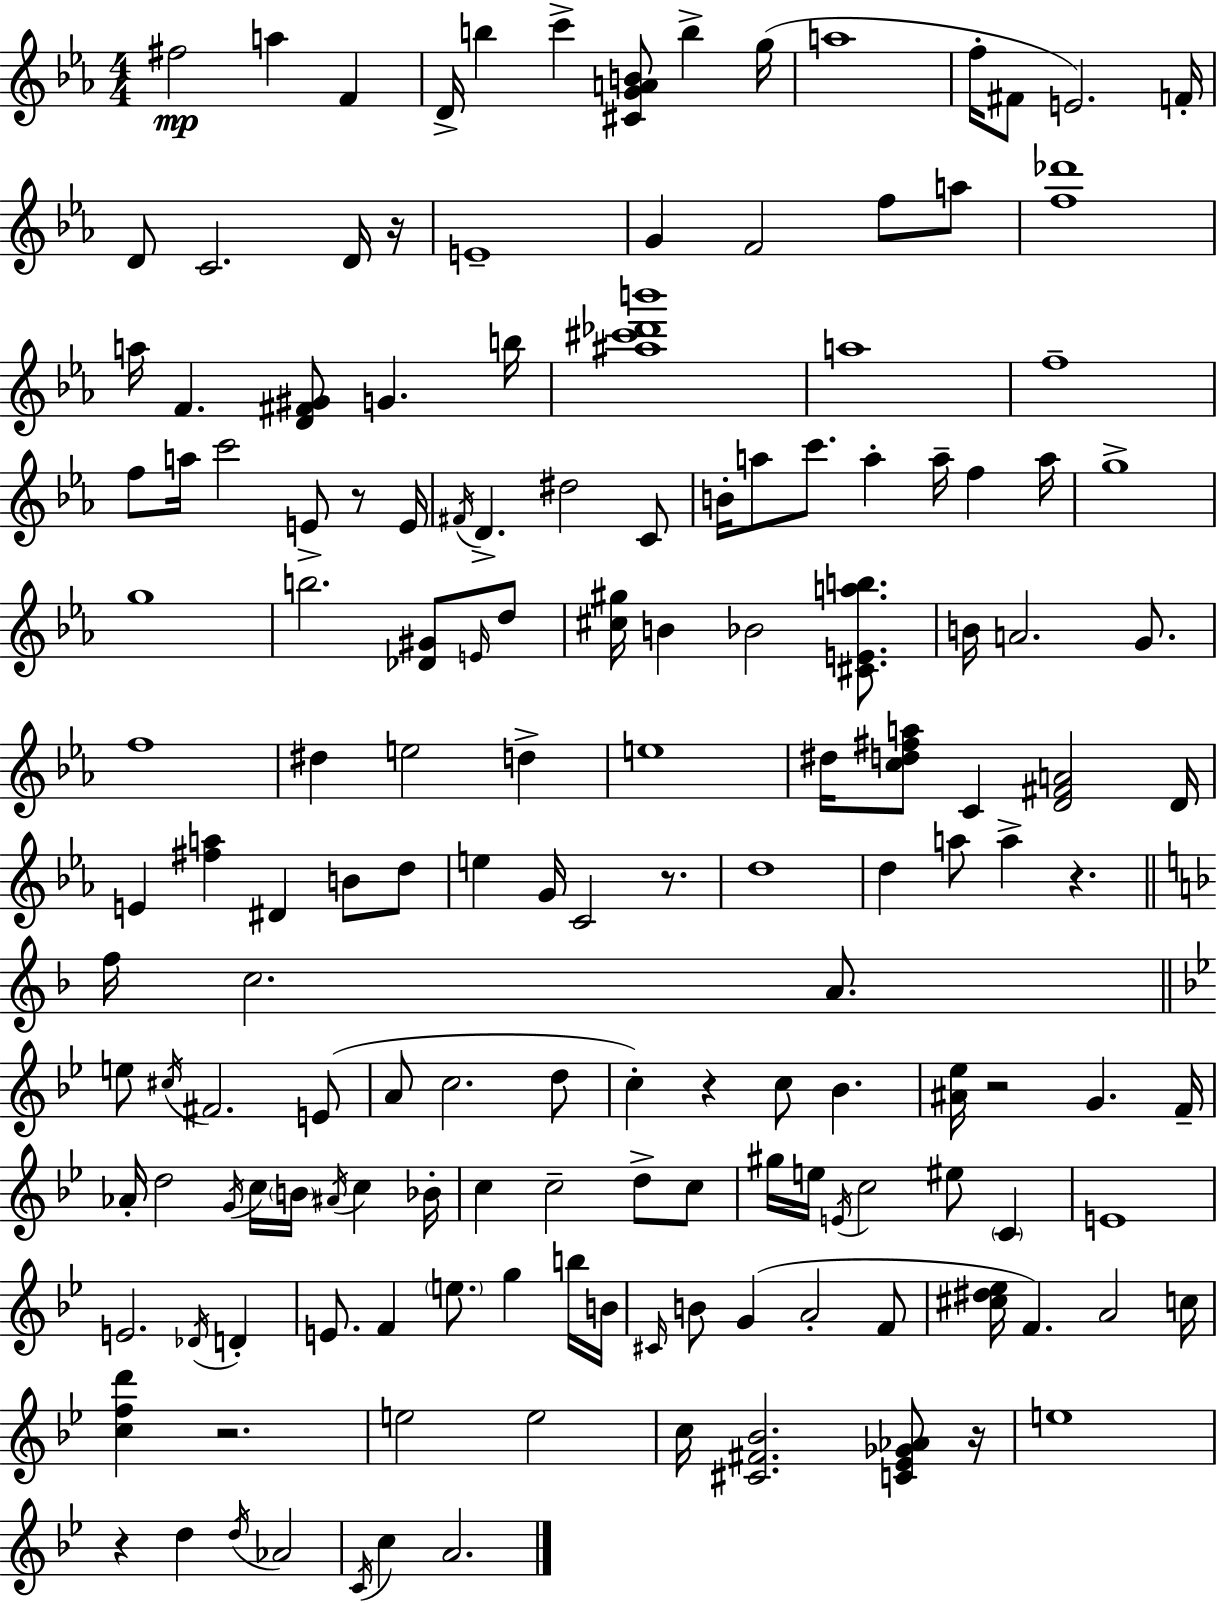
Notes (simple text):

F#5/h A5/q F4/q D4/s B5/q C6/q [C#4,G4,A4,B4]/e B5/q G5/s A5/w F5/s F#4/e E4/h. F4/s D4/e C4/h. D4/s R/s E4/w G4/q F4/h F5/e A5/e [F5,Db6]/w A5/s F4/q. [D4,F#4,G#4]/e G4/q. B5/s [A#5,C#6,Db6,B6]/w A5/w F5/w F5/e A5/s C6/h E4/e R/e E4/s {F#4/s} D4/q. D#5/h C4/e B4/s A5/e C6/e. A5/q A5/s F5/q A5/s G5/w G5/w B5/h. [Db4,G#4]/e {E4/s} D5/e [C#5,G#5]/s B4/q Bb4/h [C#4,E4,A5,B5]/e. B4/s A4/h. G4/e. F5/w D#5/q E5/h D5/q E5/w D#5/s [C5,D5,F#5,A5]/e C4/q [D4,F#4,A4]/h D4/s E4/q [F#5,A5]/q D#4/q B4/e D5/e E5/q G4/s C4/h R/e. D5/w D5/q A5/e A5/q R/q. F5/s C5/h. A4/e. E5/e {C#5/s} F#4/h. E4/e A4/e C5/h. D5/e C5/q R/q C5/e Bb4/q. [A#4,Eb5]/s R/h G4/q. F4/s Ab4/s D5/h {G4/s} C5/s B4/s {A#4/s} C5/q Bb4/s C5/q C5/h D5/e C5/e G#5/s E5/s {E4/s} C5/h E#5/e C4/q E4/w E4/h. {Db4/s} D4/q E4/e. F4/q E5/e. G5/q B5/s B4/s {C#4/s} B4/e G4/q A4/h F4/e [C#5,D#5,Eb5]/s F4/q. A4/h C5/s [C5,F5,D6]/q R/h. E5/h E5/h C5/s [C#4,F#4,Bb4]/h. [C4,Eb4,Gb4,Ab4]/e R/s E5/w R/q D5/q {D5/s} Ab4/h {C4/s} C5/q A4/h.